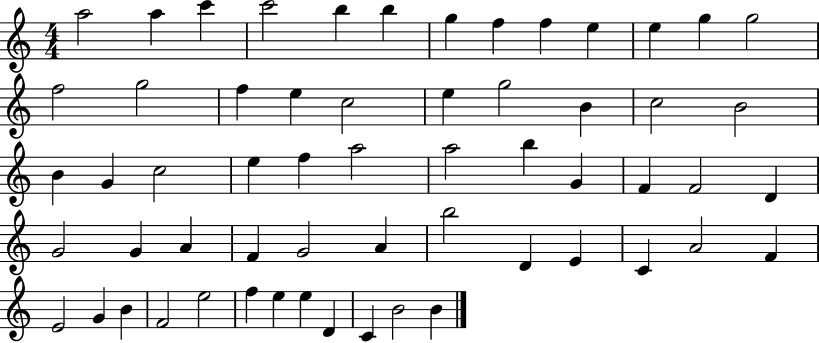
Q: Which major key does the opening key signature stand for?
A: C major